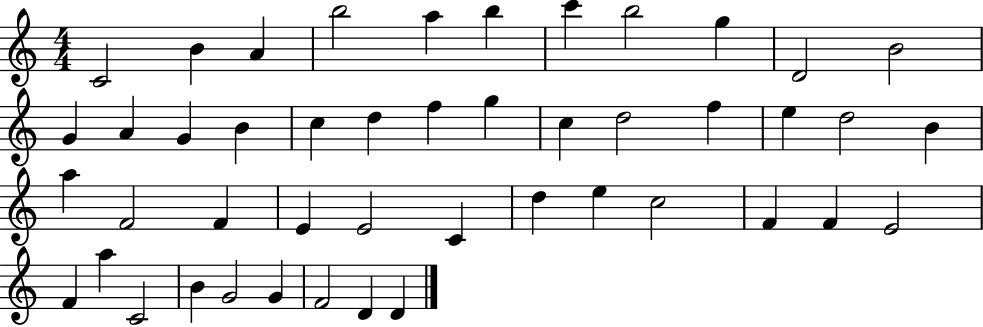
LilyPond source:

{
  \clef treble
  \numericTimeSignature
  \time 4/4
  \key c \major
  c'2 b'4 a'4 | b''2 a''4 b''4 | c'''4 b''2 g''4 | d'2 b'2 | \break g'4 a'4 g'4 b'4 | c''4 d''4 f''4 g''4 | c''4 d''2 f''4 | e''4 d''2 b'4 | \break a''4 f'2 f'4 | e'4 e'2 c'4 | d''4 e''4 c''2 | f'4 f'4 e'2 | \break f'4 a''4 c'2 | b'4 g'2 g'4 | f'2 d'4 d'4 | \bar "|."
}